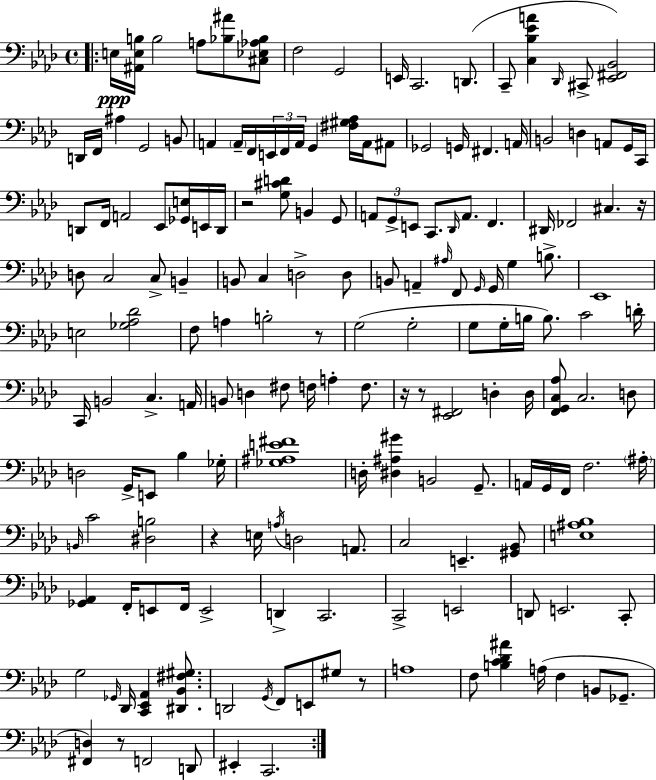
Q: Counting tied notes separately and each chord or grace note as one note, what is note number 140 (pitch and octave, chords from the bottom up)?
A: C2